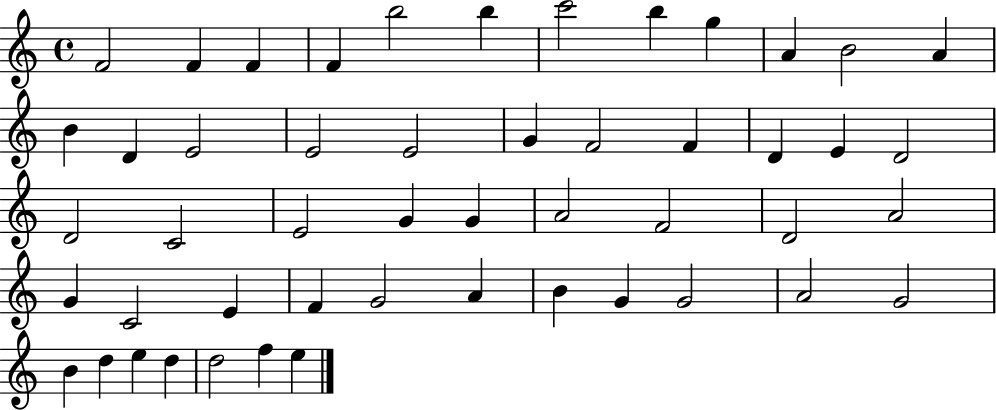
F4/h F4/q F4/q F4/q B5/h B5/q C6/h B5/q G5/q A4/q B4/h A4/q B4/q D4/q E4/h E4/h E4/h G4/q F4/h F4/q D4/q E4/q D4/h D4/h C4/h E4/h G4/q G4/q A4/h F4/h D4/h A4/h G4/q C4/h E4/q F4/q G4/h A4/q B4/q G4/q G4/h A4/h G4/h B4/q D5/q E5/q D5/q D5/h F5/q E5/q